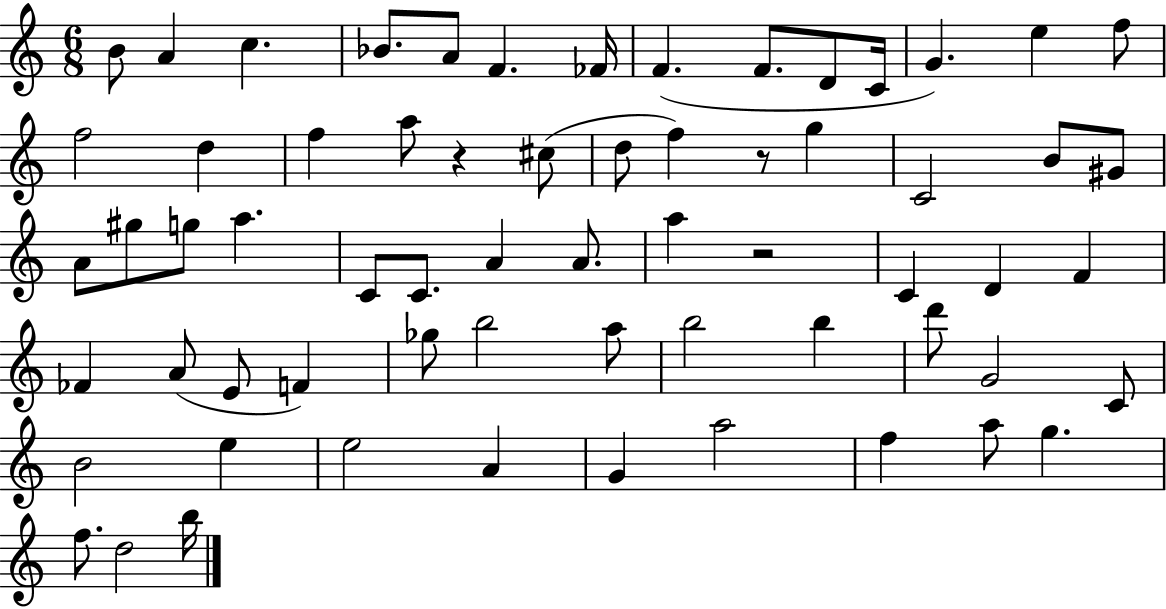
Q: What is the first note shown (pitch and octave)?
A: B4